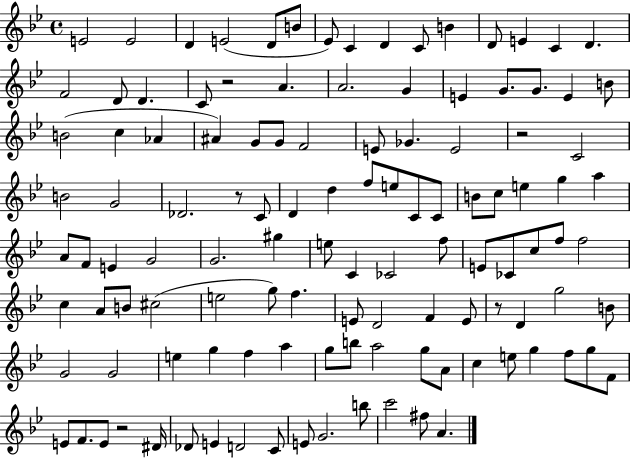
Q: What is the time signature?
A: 4/4